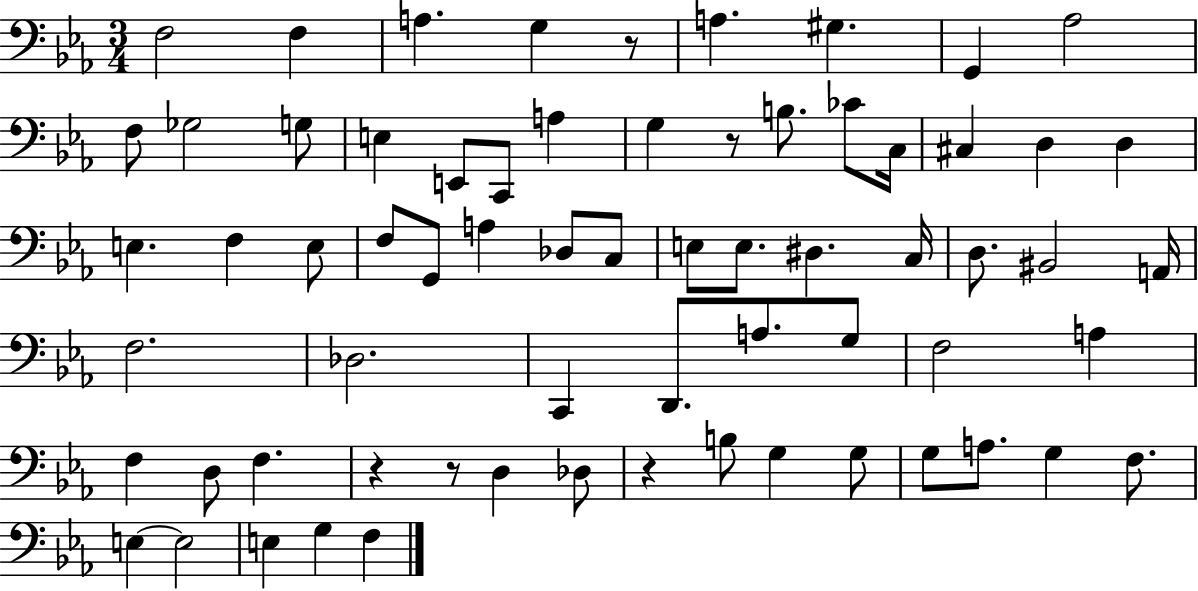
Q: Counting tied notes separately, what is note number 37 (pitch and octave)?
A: A2